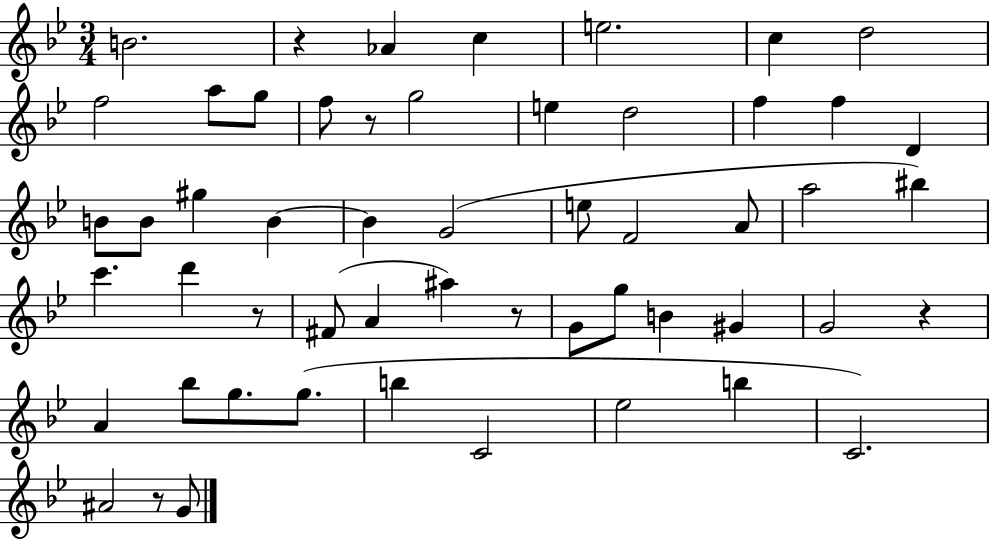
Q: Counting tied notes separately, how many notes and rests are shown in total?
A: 54